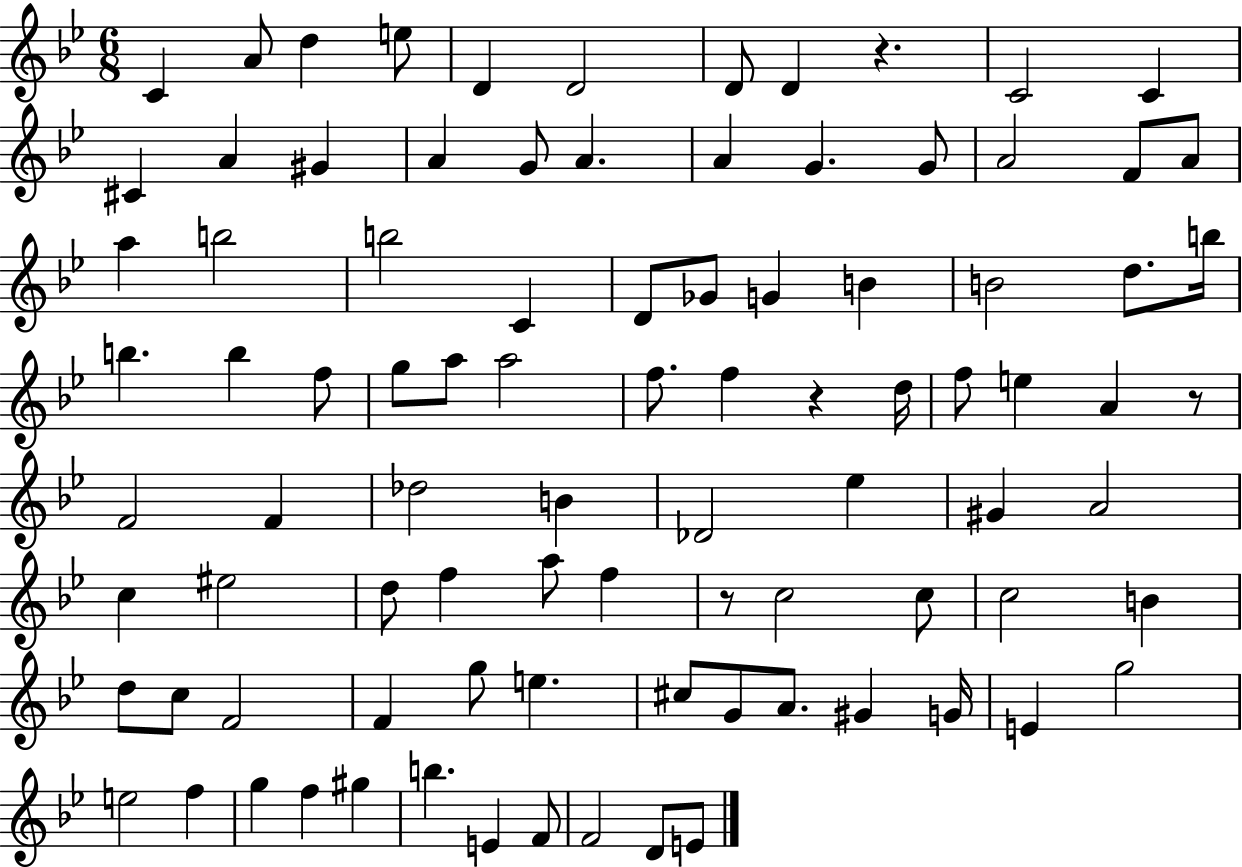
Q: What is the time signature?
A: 6/8